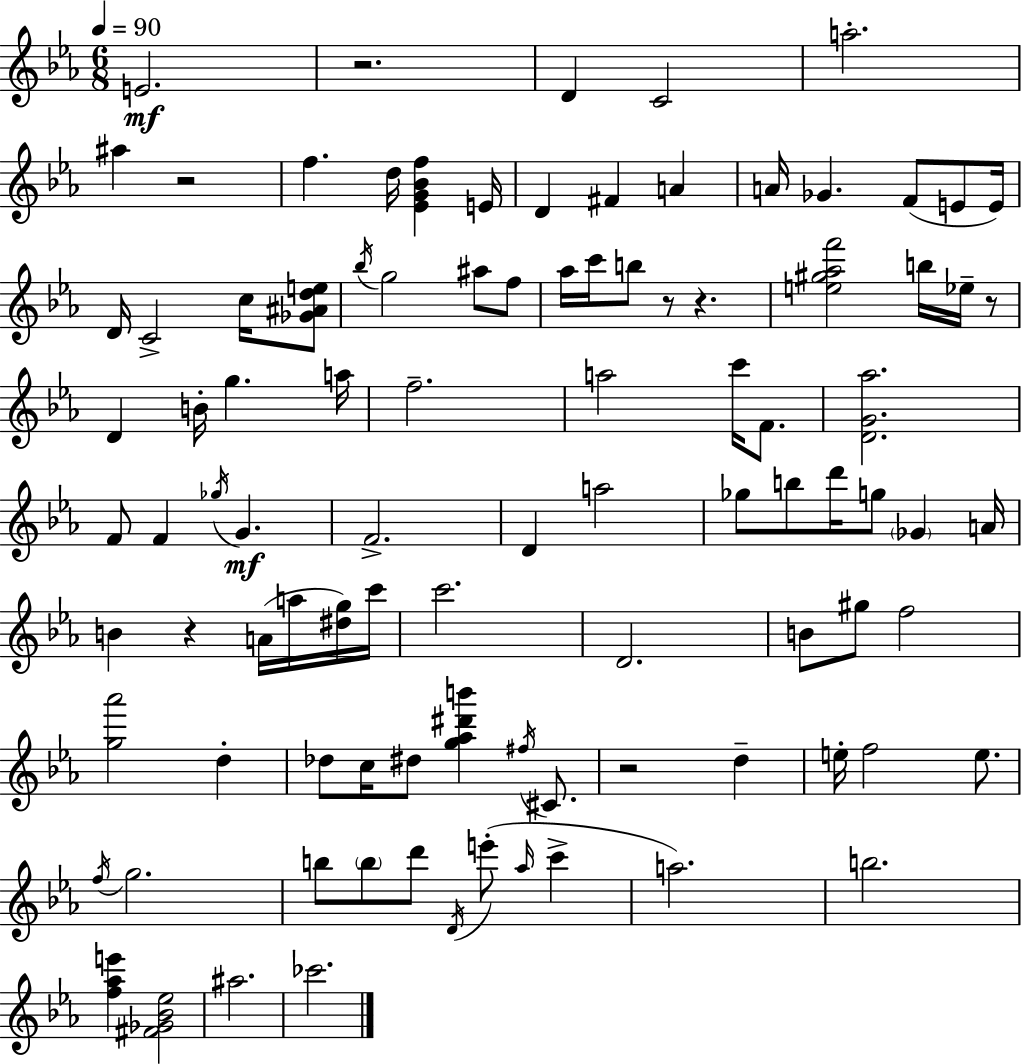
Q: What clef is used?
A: treble